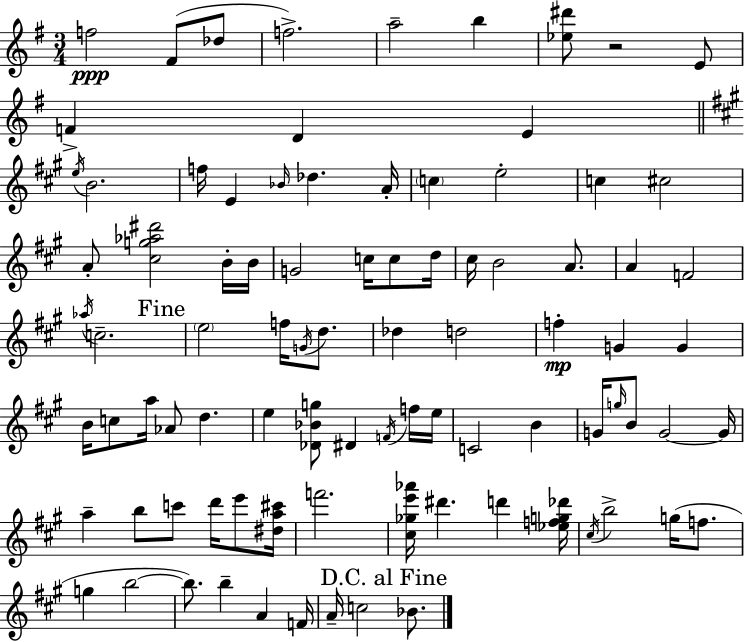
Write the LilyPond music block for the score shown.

{
  \clef treble
  \numericTimeSignature
  \time 3/4
  \key g \major
  f''2\ppp fis'8( des''8 | f''2.->) | a''2-- b''4 | <ees'' dis'''>8 r2 e'8 | \break f'4-> d'4 e'4 | \bar "||" \break \key a \major \acciaccatura { e''16 } b'2. | f''16 e'4 \grace { bes'16 } des''4. a'16-. | \parenthesize c''4 e''2-. | c''4 cis''2 | \break a'8-. <cis'' g'' aes'' dis'''>2 b'16-. b'16 | g'2 c''16 c''8 d''16 | cis''16 b'2 a'8. | a'4 f'2 | \break \acciaccatura { aes''16 } c''2.-- | \once \override Score.RehearsalMark.break-visibility = #begin-of-line-invisible \once \override Score.RehearsalMark.self-alignment-X = #RIGHT \mark "Fine" \parenthesize e''2 f''16 \acciaccatura { g'16 } d''8. | des''4 d''2 | f''4-.\mp g'4 g'4 | \break b'16 c''8 a''16 aes'8 d''4. | e''4 <des' bes' g''>8 dis'4 \acciaccatura { f'16 } f''16 e''16 | c'2 b'4 | g'16 \grace { g''16 } b'8 g'2~ g'16 | \break a''4-- b''8 c'''8 d'''16 e'''8 <dis'' a'' cis'''>16 | f'''2. | <cis'' ges'' e''' aes'''>16 dis'''4. d'''4 <ees'' f'' g'' des'''>16 | \acciaccatura { cis''16 } b''2-> g''16( f''8. | \break g''4 b''2~ | b''8.) b''4-- a'4 f'16 | a'16-- c''2 bes'8. | \once \override Score.RehearsalMark.break-visibility = #begin-of-line-invisible \once \override Score.RehearsalMark.self-alignment-X = #RIGHT \mark "D.C. al Fine" \bar "|."
}